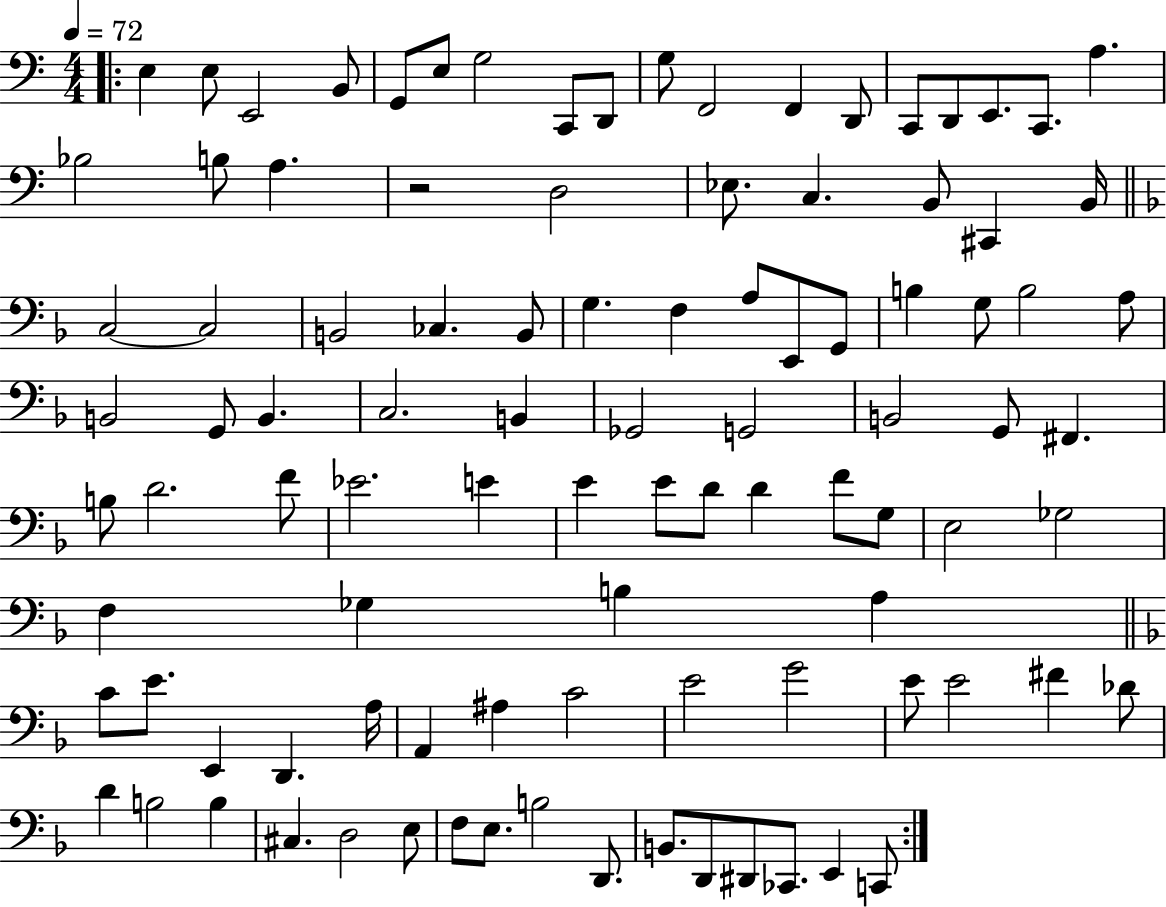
E3/q E3/e E2/h B2/e G2/e E3/e G3/h C2/e D2/e G3/e F2/h F2/q D2/e C2/e D2/e E2/e. C2/e. A3/q. Bb3/h B3/e A3/q. R/h D3/h Eb3/e. C3/q. B2/e C#2/q B2/s C3/h C3/h B2/h Cb3/q. B2/e G3/q. F3/q A3/e E2/e G2/e B3/q G3/e B3/h A3/e B2/h G2/e B2/q. C3/h. B2/q Gb2/h G2/h B2/h G2/e F#2/q. B3/e D4/h. F4/e Eb4/h. E4/q E4/q E4/e D4/e D4/q F4/e G3/e E3/h Gb3/h F3/q Gb3/q B3/q A3/q C4/e E4/e. E2/q D2/q. A3/s A2/q A#3/q C4/h E4/h G4/h E4/e E4/h F#4/q Db4/e D4/q B3/h B3/q C#3/q. D3/h E3/e F3/e E3/e. B3/h D2/e. B2/e. D2/e D#2/e Cb2/e. E2/q C2/e